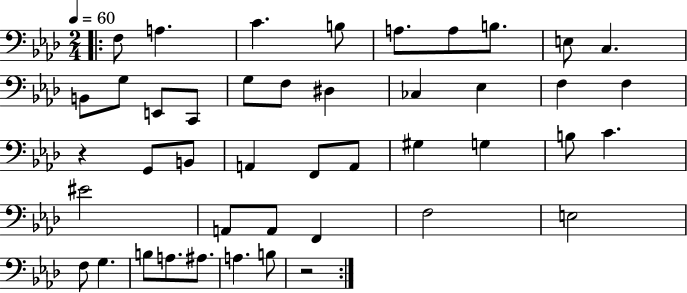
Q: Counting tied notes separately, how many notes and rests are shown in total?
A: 44